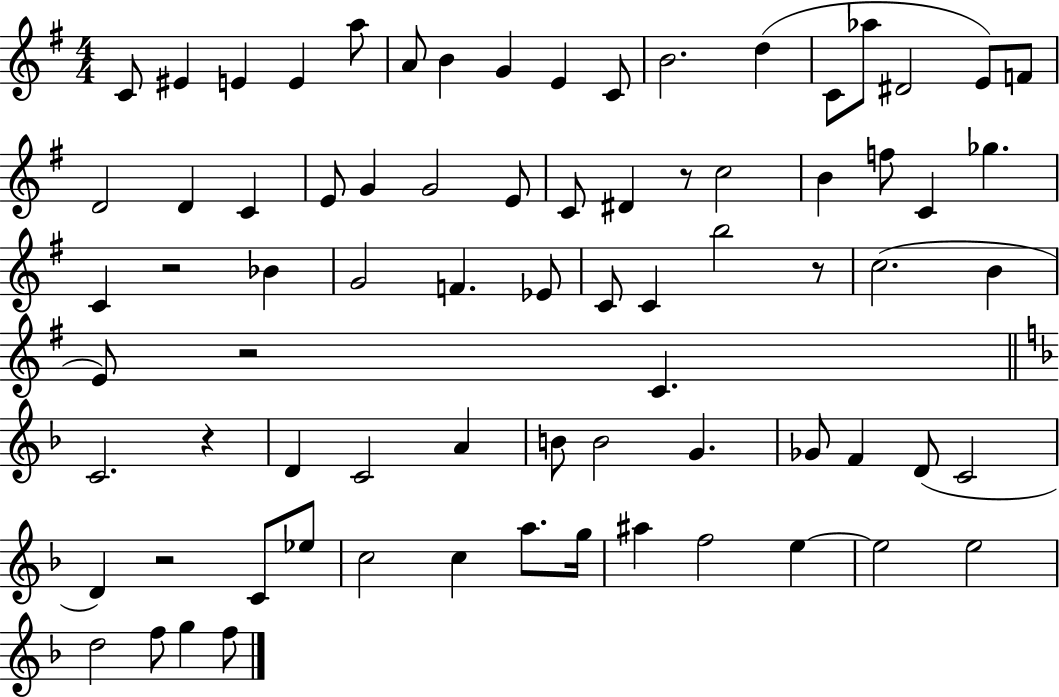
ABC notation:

X:1
T:
M:4/4
L:1/8
K:G
C ^E2 =E2 =E2 a | A B2 G2 E2 C | B6 (d2 | C _a ^D4 E) =F |
D4 D2 C2 | E G2 G4 E | C ^D2 z c4 | B2 =f C2 _g3 |
C2 z4 _B2 | G4 =F3 _E | C C2 b4 z | (c6 B2 |
E) z4 C3 ||
K:F
C6 z2 | D2 C4 A2 | =B =B4 G3 | _G F2 (D C4 |
D2) z4 C _e | c4 c2 a3/2 g/2 | ^a2 f4 e2- | e4 e4 |
d4 f g2 f |]